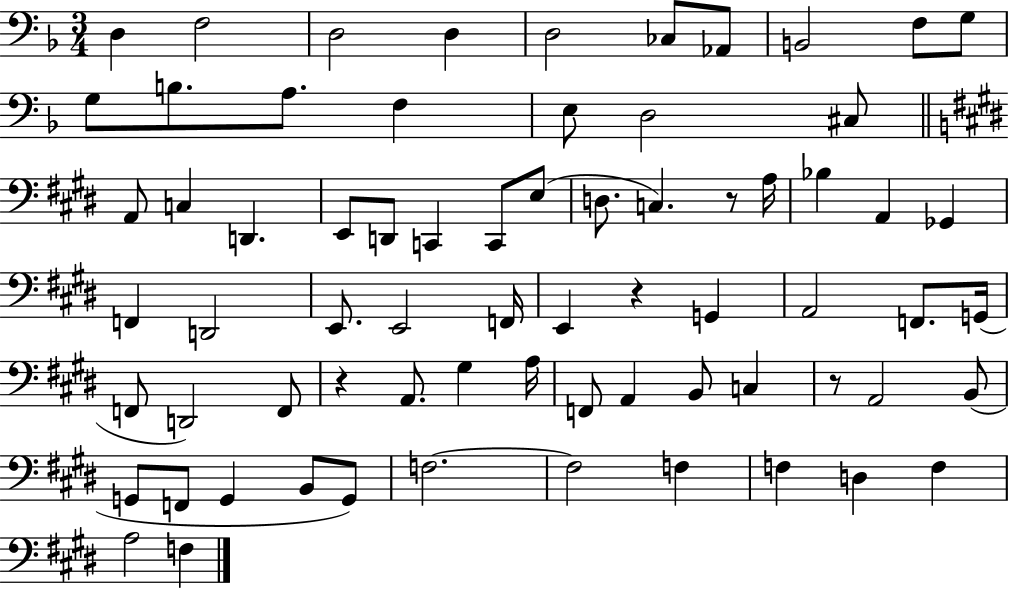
{
  \clef bass
  \numericTimeSignature
  \time 3/4
  \key f \major
  d4 f2 | d2 d4 | d2 ces8 aes,8 | b,2 f8 g8 | \break g8 b8. a8. f4 | e8 d2 cis8 | \bar "||" \break \key e \major a,8 c4 d,4. | e,8 d,8 c,4 c,8 e8( | d8. c4.) r8 a16 | bes4 a,4 ges,4 | \break f,4 d,2 | e,8. e,2 f,16 | e,4 r4 g,4 | a,2 f,8. g,16( | \break f,8 d,2) f,8 | r4 a,8. gis4 a16 | f,8 a,4 b,8 c4 | r8 a,2 b,8( | \break g,8 f,8 g,4 b,8 g,8) | f2.~ | f2 f4 | f4 d4 f4 | \break a2 f4 | \bar "|."
}